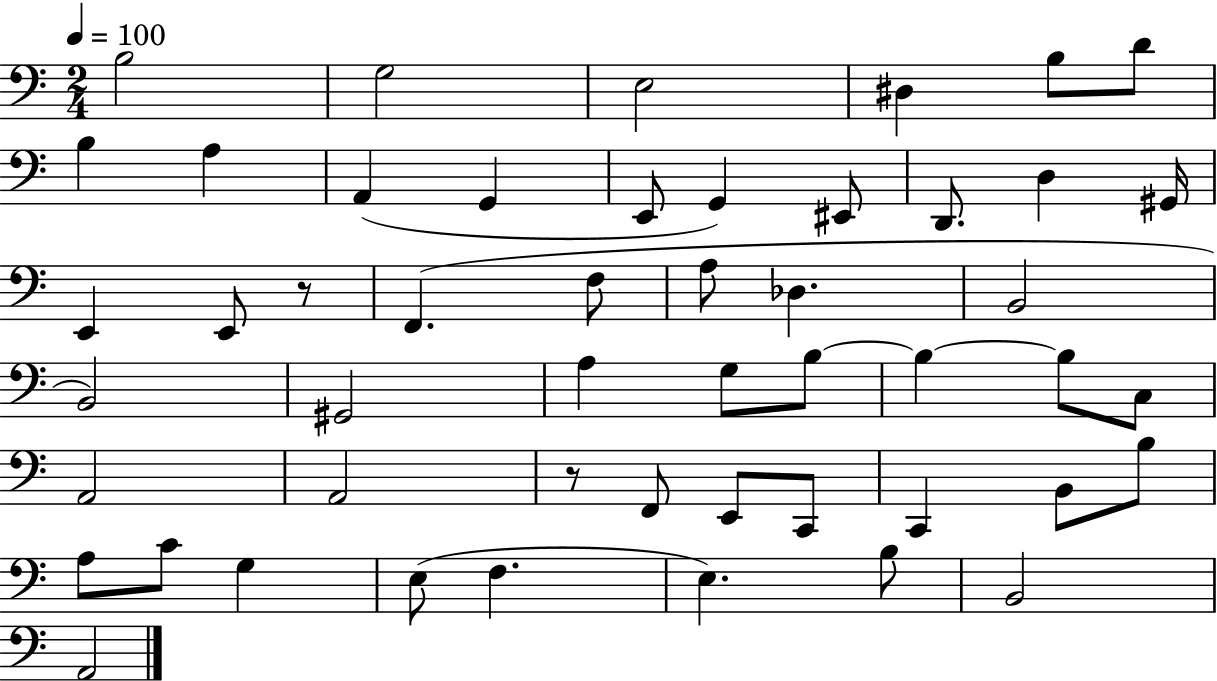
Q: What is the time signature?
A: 2/4